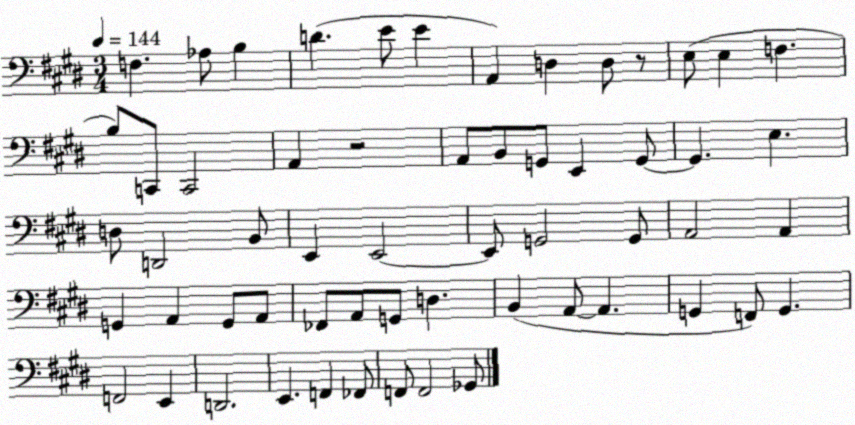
X:1
T:
M:3/4
L:1/8
Q:1/4=144
K:E clef=bass
=F,3 _A, B,2 | (=D3 E E2 | A,,2) =D,2 =D, z | (E, E,2 =F,3 |
B,) =C,, =C,,4 | A,,2 z4 | A,, B,, =G,, E,,2 =G,,- | =G,,3 E,3 |
=D, =D,,4 B,, | E,,2 E,,4- | E,, =G,,4 =G,, | A,,4 A,,2 |
=G,,2 A,,2 =G,, A,, | _F,, A,, =G,, =D,3 | (B,,2 A,,- A,,3 | =G,,2 =F,,) =G,,3 |
=F,,4 E,,2 | =D,,6 | E,,3 =F,,2 _F,, | =F,, =F,,4 _G,, |]